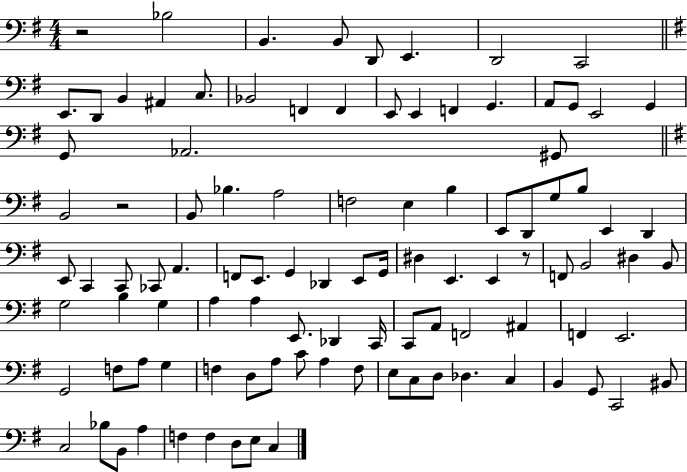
X:1
T:
M:4/4
L:1/8
K:G clef=bass
z4 _B,4 | B,,3 B,, D,, E,,3 | D,,4 C,,4 ||
K:Em clef=bass
E,,3/2 D,, B,,2 ^A,,2 C,3/2 | _B,,4 =F,,2 =F,,2 | E,, E,,2 =F,,2 G,,3 | A,, G,, E,,4 G,,2 |
G,, _A,,6 ^G,, ||
K:G clef=bass
B,,4 z4 | B,, _B,3 A,4 | =F,4 E,2 B,2 | E,, D,, G, B, E,,2 D,,2 |
E,, C,,2 C,, _C,, A,,3 | =F,, E,,3/2 G,,2 _D,,2 E,, G,,/2 | ^D,2 E,,3 E,,2 z | =F,, B,,4 ^D,2 B,, |
G,4 B,2 G,2 | A,2 A,2 E,,3/2 _D,,2 C,,/2 | C,, A,, =F,,4 ^A,,2 | =F,,2 E,,6 |
G,,4 =F, A, G,2 | =F,2 D, A, C A,2 =F, | E, C, D, _D,3 C,2 | B,,2 G,, C,,4 ^B,, |
C,4 _B, =B,, A,2 | =F,2 =F,2 D, E, C,2 |]